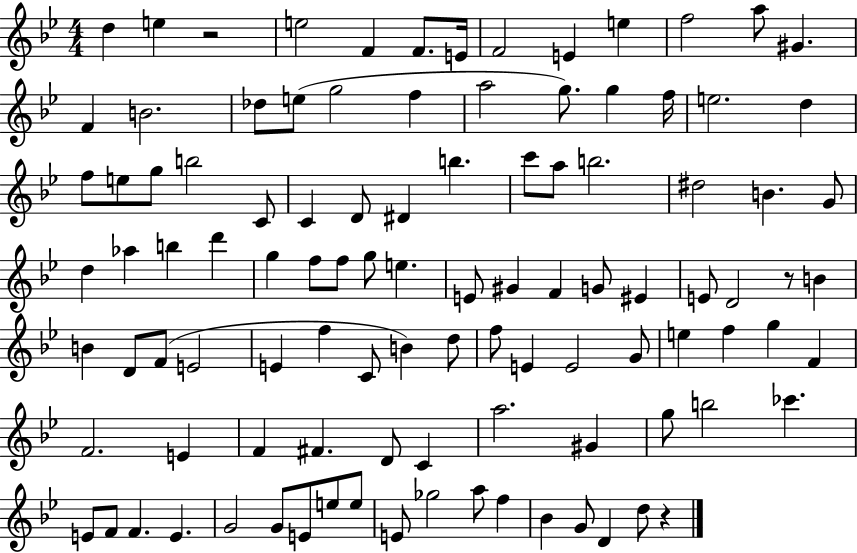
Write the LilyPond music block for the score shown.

{
  \clef treble
  \numericTimeSignature
  \time 4/4
  \key bes \major
  d''4 e''4 r2 | e''2 f'4 f'8. e'16 | f'2 e'4 e''4 | f''2 a''8 gis'4. | \break f'4 b'2. | des''8 e''8( g''2 f''4 | a''2 g''8.) g''4 f''16 | e''2. d''4 | \break f''8 e''8 g''8 b''2 c'8 | c'4 d'8 dis'4 b''4. | c'''8 a''8 b''2. | dis''2 b'4. g'8 | \break d''4 aes''4 b''4 d'''4 | g''4 f''8 f''8 g''8 e''4. | e'8 gis'4 f'4 g'8 eis'4 | e'8 d'2 r8 b'4 | \break b'4 d'8 f'8( e'2 | e'4 f''4 c'8 b'4) d''8 | f''8 e'4 e'2 g'8 | e''4 f''4 g''4 f'4 | \break f'2. e'4 | f'4 fis'4. d'8 c'4 | a''2. gis'4 | g''8 b''2 ces'''4. | \break e'8 f'8 f'4. e'4. | g'2 g'8 e'8 e''8 e''8 | e'8 ges''2 a''8 f''4 | bes'4 g'8 d'4 d''8 r4 | \break \bar "|."
}